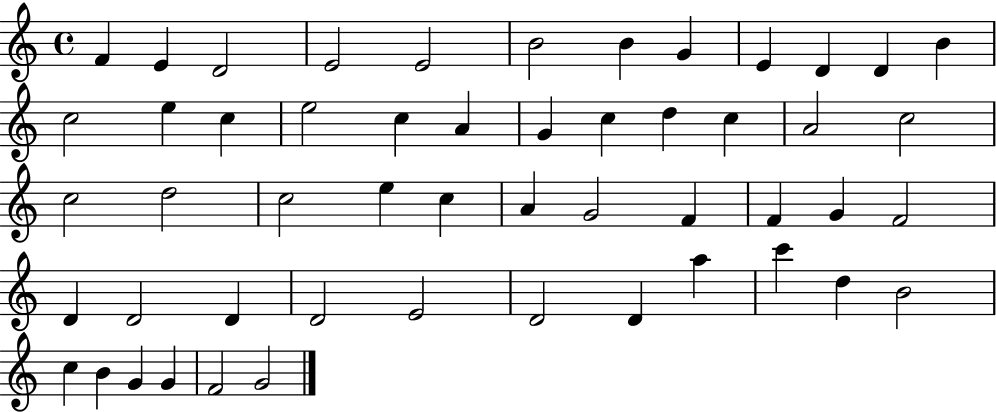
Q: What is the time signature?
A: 4/4